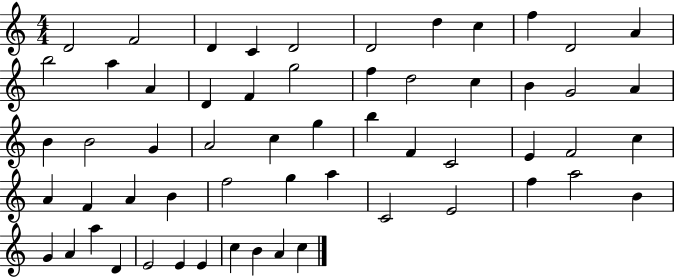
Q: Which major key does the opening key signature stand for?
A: C major